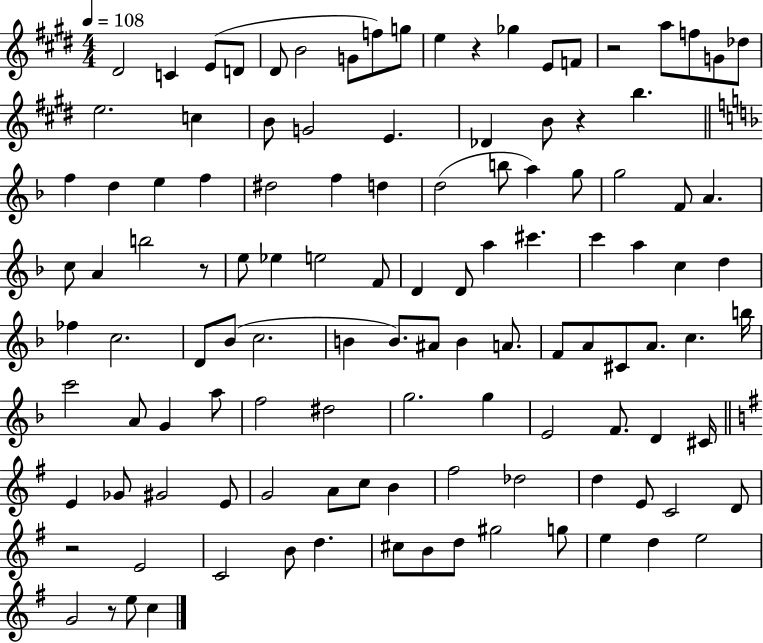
X:1
T:
M:4/4
L:1/8
Q:1/4=108
K:E
D4 =C2 (E =D | D B4 =G =f) =g | e2 z2 _g2 E =F | z4 a =f =G _d |
e6 =c2 | B =G4 E3 | _D2 B z2 b3 ||
K:F
f2 d2 e2 f2 | ^d4 f2 =d2 | (d4 =b a2) g | g4 F A3 |
c A2 =b4 z | e _e2 =e4 F | D2 D a2 ^c'3 | c'2 a2 c2 d2 |
_f2 c6 | D (B c6 | =B2 =B3/2) ^A =B2 =A3/2 | F A ^C A3/2 =c3 =b/2 |
c'4 A G2 a | f4 ^d4 | g6 g2 | E4 F3/2 D2 ^C/2 ||
K:G
E2 _G ^G4 E | G4 A c B2 | f4 _d4 | d2 E C4 D |
z4 E4 | C4 B d3 | ^c B d ^g4 =g | e2 d2 e4 |
G4 z e c2 |]